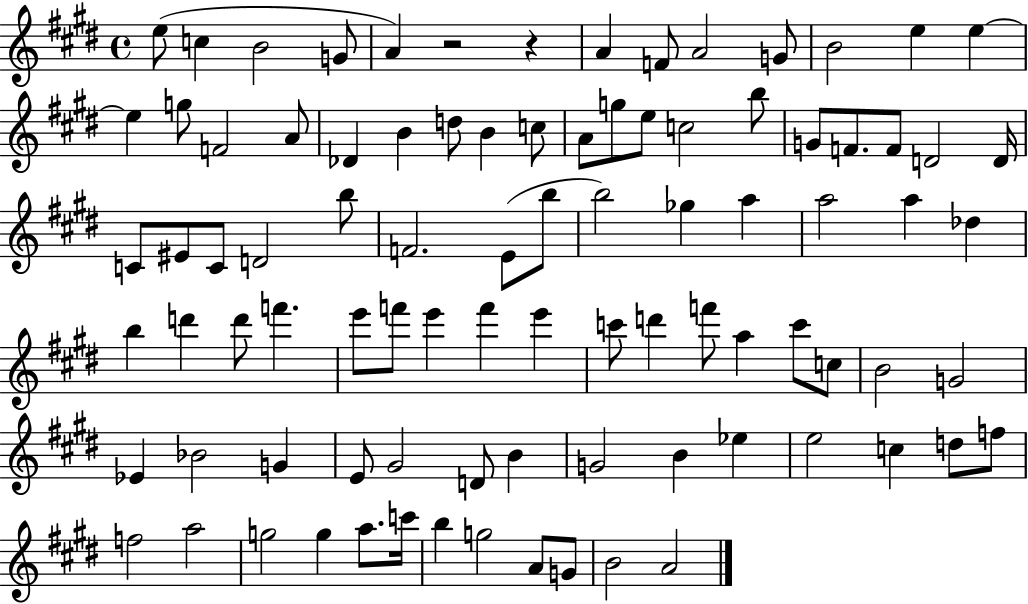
{
  \clef treble
  \time 4/4
  \defaultTimeSignature
  \key e \major
  e''8( c''4 b'2 g'8 | a'4) r2 r4 | a'4 f'8 a'2 g'8 | b'2 e''4 e''4~ | \break e''4 g''8 f'2 a'8 | des'4 b'4 d''8 b'4 c''8 | a'8 g''8 e''8 c''2 b''8 | g'8 f'8. f'8 d'2 d'16 | \break c'8 eis'8 c'8 d'2 b''8 | f'2. e'8( b''8 | b''2) ges''4 a''4 | a''2 a''4 des''4 | \break b''4 d'''4 d'''8 f'''4. | e'''8 f'''8 e'''4 f'''4 e'''4 | c'''8 d'''4 f'''8 a''4 c'''8 c''8 | b'2 g'2 | \break ees'4 bes'2 g'4 | e'8 gis'2 d'8 b'4 | g'2 b'4 ees''4 | e''2 c''4 d''8 f''8 | \break f''2 a''2 | g''2 g''4 a''8. c'''16 | b''4 g''2 a'8 g'8 | b'2 a'2 | \break \bar "|."
}